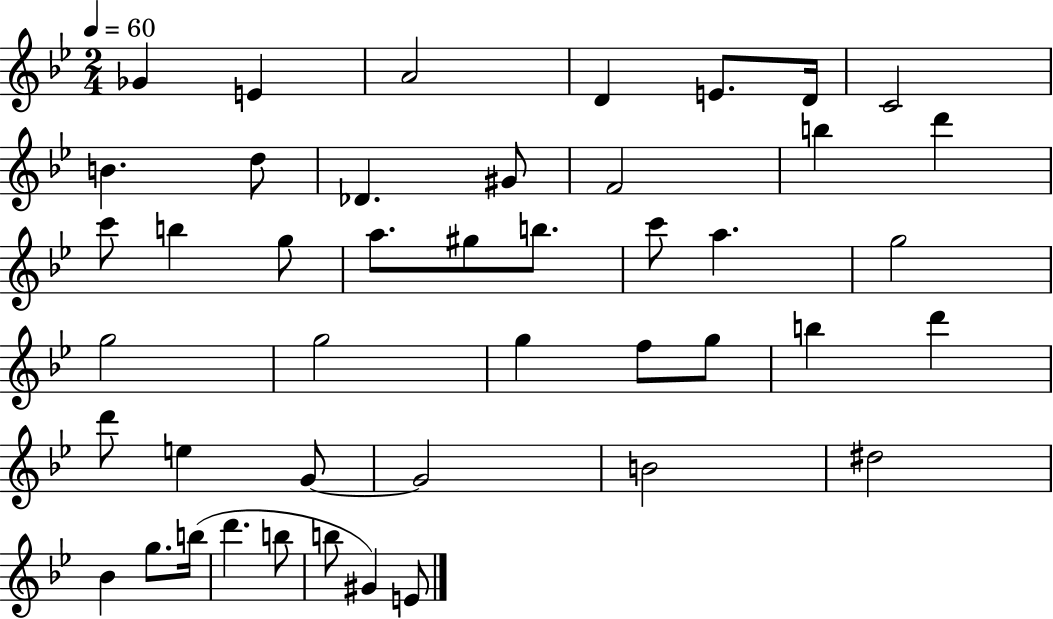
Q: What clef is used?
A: treble